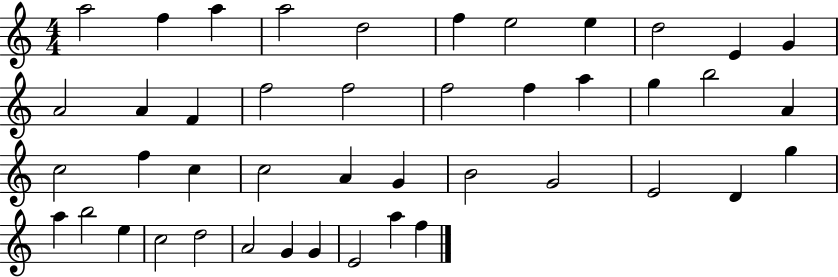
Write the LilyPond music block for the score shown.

{
  \clef treble
  \numericTimeSignature
  \time 4/4
  \key c \major
  a''2 f''4 a''4 | a''2 d''2 | f''4 e''2 e''4 | d''2 e'4 g'4 | \break a'2 a'4 f'4 | f''2 f''2 | f''2 f''4 a''4 | g''4 b''2 a'4 | \break c''2 f''4 c''4 | c''2 a'4 g'4 | b'2 g'2 | e'2 d'4 g''4 | \break a''4 b''2 e''4 | c''2 d''2 | a'2 g'4 g'4 | e'2 a''4 f''4 | \break \bar "|."
}